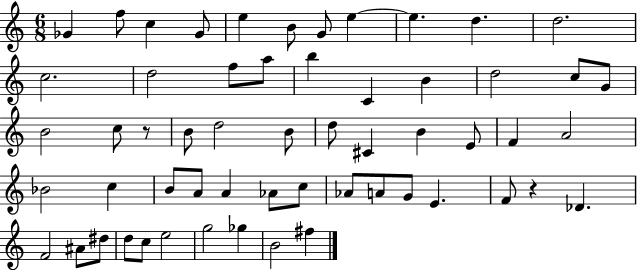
{
  \clef treble
  \numericTimeSignature
  \time 6/8
  \key c \major
  ges'4 f''8 c''4 ges'8 | e''4 b'8 g'8 e''4~ | e''4. d''4. | d''2. | \break c''2. | d''2 f''8 a''8 | b''4 c'4 b'4 | d''2 c''8 g'8 | \break b'2 c''8 r8 | b'8 d''2 b'8 | d''8 cis'4 b'4 e'8 | f'4 a'2 | \break bes'2 c''4 | b'8 a'8 a'4 aes'8 c''8 | aes'8 a'8 g'8 e'4. | f'8 r4 des'4. | \break f'2 ais'8 dis''8 | d''8 c''8 e''2 | g''2 ges''4 | b'2 fis''4 | \break \bar "|."
}